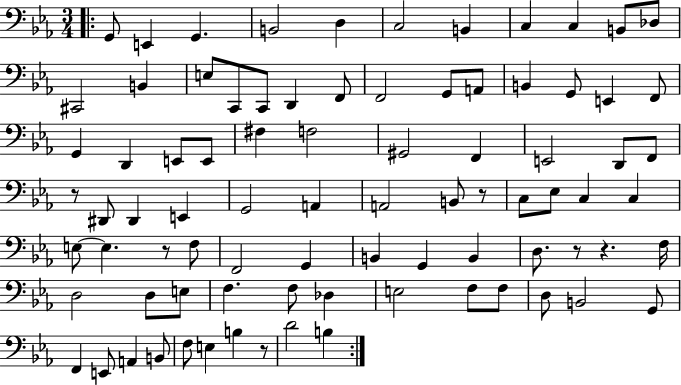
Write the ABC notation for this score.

X:1
T:
M:3/4
L:1/8
K:Eb clef=bass
|: G,, =E,,2 G,,3 | =B,,4 D,2 | C,4 =B,,2 | C,2 C,2 =B,, _D, |
^C,,4 =B,,2 | =E, C,, C,, D,,2 F,, | F,,4 G,, =A,, | =B,,2 G,, =E,,2 F,, |
G,,2 D,,2 =E,, =E,, | ^F,2 =F,4 | ^G,,4 F,,2 | =E,,4 D,, F,, |
z ^D,, ^D,,2 =E,,2 | G,,4 =A,,2 | =A,,4 =B,, z | C, E, C,2 C,2 |
=E,- =E,3 z F, | F,,4 G,,2 | =B,,2 G,,2 =B,,2 | D,3/2 z z3 F,/2 |
D,4 D, =E, | F,3 F, _D,2 | =E,4 F, F, | D, =B,,4 G,, |
F,,2 =E,, =A,,2 =B,, | F, =E,2 =B,2 z | D4 =B,2 :|